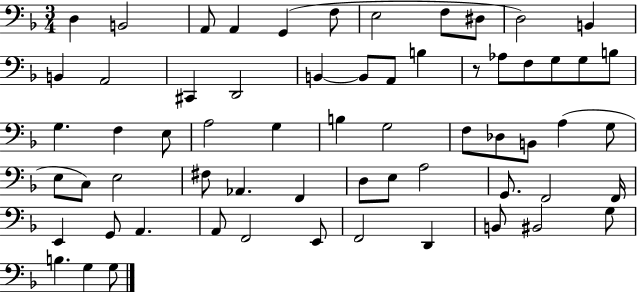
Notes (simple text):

D3/q B2/h A2/e A2/q G2/q F3/e E3/h F3/e D#3/e D3/h B2/q B2/q A2/h C#2/q D2/h B2/q B2/e A2/e B3/q R/e Ab3/e F3/e G3/e G3/e B3/e G3/q. F3/q E3/e A3/h G3/q B3/q G3/h F3/e Db3/e B2/e A3/q G3/e E3/e C3/e E3/h F#3/e Ab2/q. F2/q D3/e E3/e A3/h G2/e. F2/h F2/s E2/q G2/e A2/q. A2/e F2/h E2/e F2/h D2/q B2/e B#2/h G3/e B3/q. G3/q G3/e